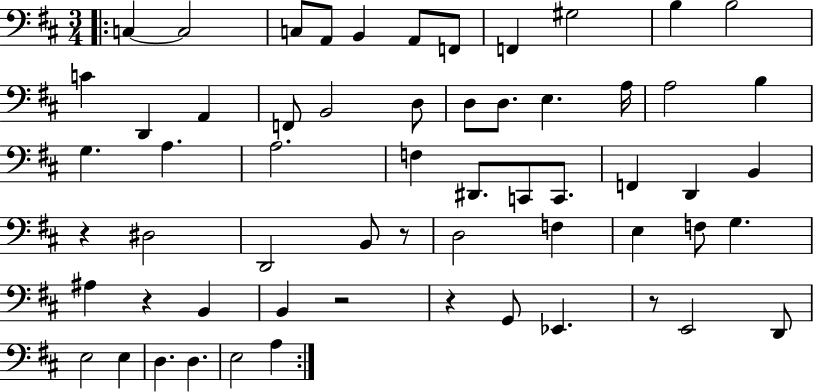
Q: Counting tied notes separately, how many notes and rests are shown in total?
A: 60